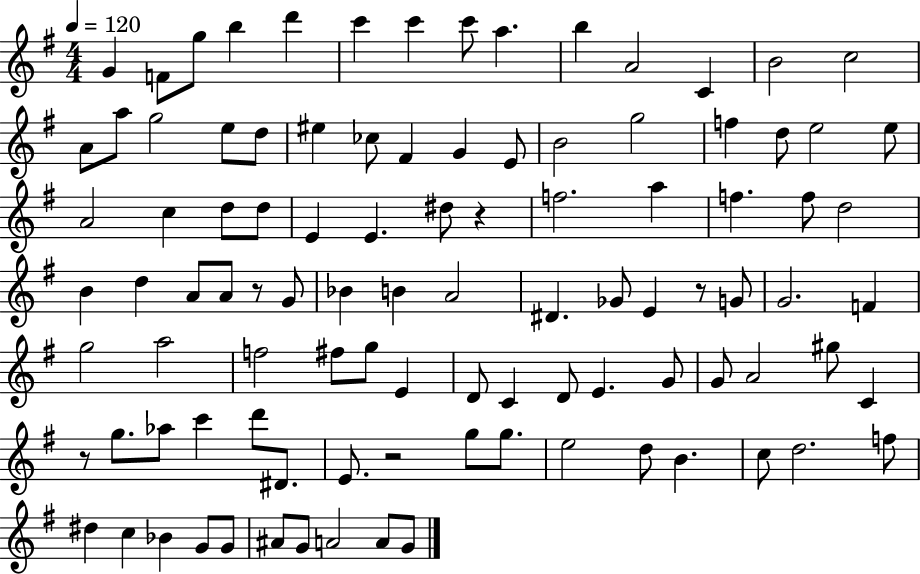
X:1
T:
M:4/4
L:1/8
Q:1/4=120
K:G
G2 =F g b2 d'2 | c'2 c'2 c' a3 | b2 A4 C2 | B4 c4 |
A a g4 e d | ^e2 _c F2 G2 =E | B4 g4 | =f2 d e4 e |
A4 c2 d d | E2 E3 ^d z2 | =f6 a2 | =f3 =f d4 |
B2 d2 A A z G | _B2 =B2 A4 | ^D3 _G E2 z =G | G6 =F2 |
g4 a4 | =f4 ^f g E2 | D C2 D E3 G | G A4 ^g C2 |
z g3/2 _a c'2 d' ^D3/2 | E3/2 z4 g g3/2 | e4 d B3 | c d6 =f |
^d2 c2 _B2 G G | ^A G =A4 =A G |]